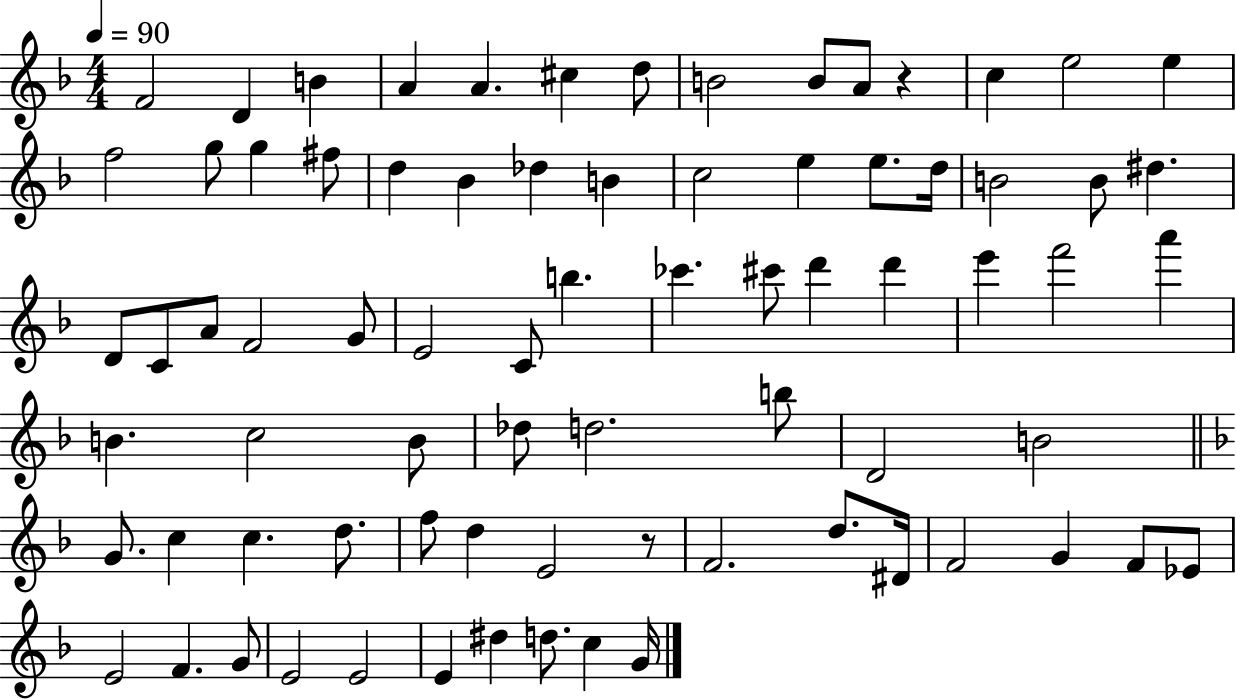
X:1
T:
M:4/4
L:1/8
Q:1/4=90
K:F
F4 D2 =B2 | A2 A3 ^c2 d | =B4 =B A z2 | c2 e4 e2 |
f4 g g2 ^f | d2 B2 _d2 =B2 | c4 e2 e3/2 d/2 | =B4 =B ^d3 |
D C A F4 G | E4 C =b3 | _c'3 ^c' d'2 d'2 | e'2 f'4 a'2 |
=B3 c4 =B | _d =d6 =b | D4 =B4 ||
K:F
G3/2 c2 c3 d3/2 | f d2 E4 z | F6 d3/2 ^D/2 | F4 G2 F _E |
E4 F3 G | E4 E4 | E2 ^d2 =d3/2 c2 G/2 |]